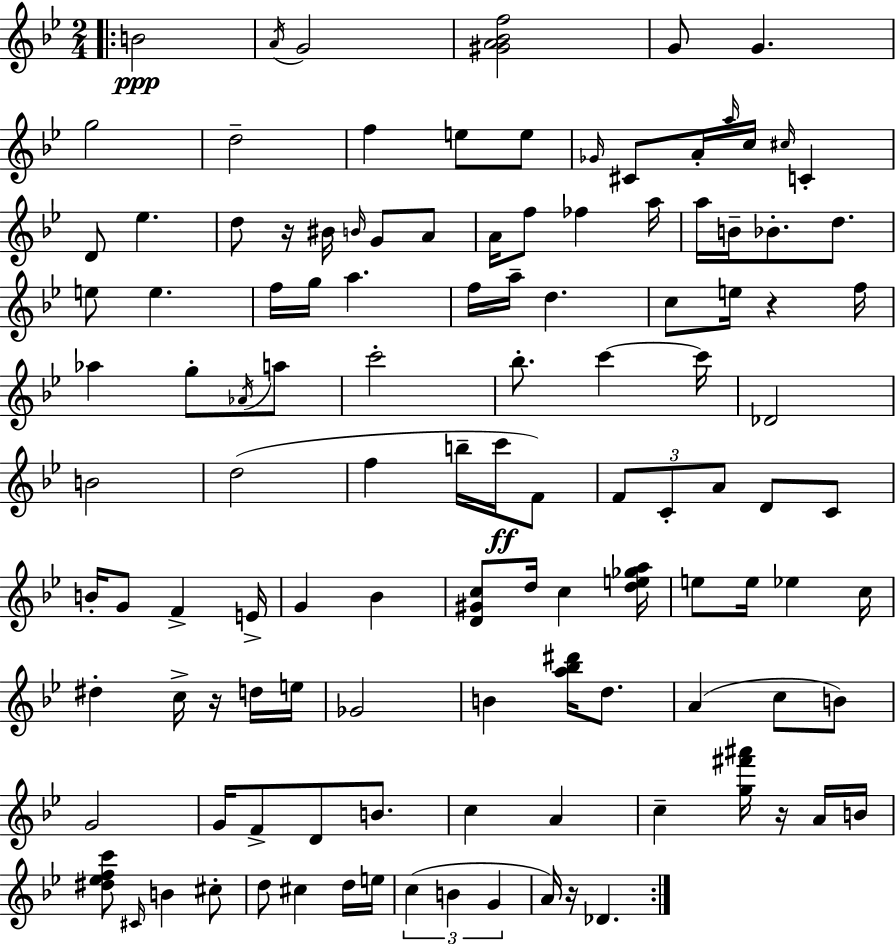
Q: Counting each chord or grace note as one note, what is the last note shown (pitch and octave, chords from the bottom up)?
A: Db4